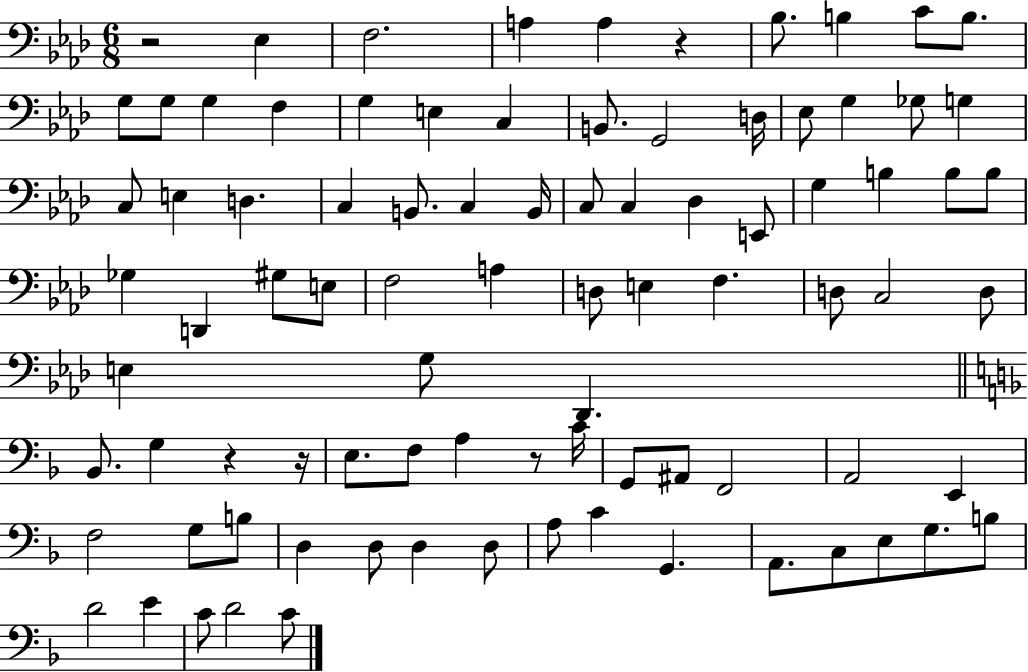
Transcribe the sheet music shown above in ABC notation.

X:1
T:
M:6/8
L:1/8
K:Ab clef=bass
z4 E,2 | F,6 | =A,2 =A,2 z2 | B,3/2 =B,2 C =B,3/2 |
G, G, G,2 F,2 | G,2 =E,2 C,2 | =B,,3/2 G,,4 =D,/2 | E, G,2 _G, =G,2 |
C, =E,2 =D,3 | C,2 =B,,3/2 C,2 =B,,/2 | C, C,2 D,2 =E,, | G,2 =B,2 =B, =B, |
_G,2 =D,,2 ^G, =E, | F,4 =A,2 | =D, =E,2 F,3 | =D, C,4 =D, |
=E,2 G, D,,3 ||
K:Dm clef=bass
B,,3/2 G,2 z2 z/2 | E,3/2 F, A,2 z C/2 | G,, ^A,, F,,4 | A,,4 E,,2 |
F,4 G, =B, | D,2 D, D,2 D, | A, C2 G,,3 | A,,3/2 C, E, G,3/2 =B, |
D4 E2 | C D4 C |]